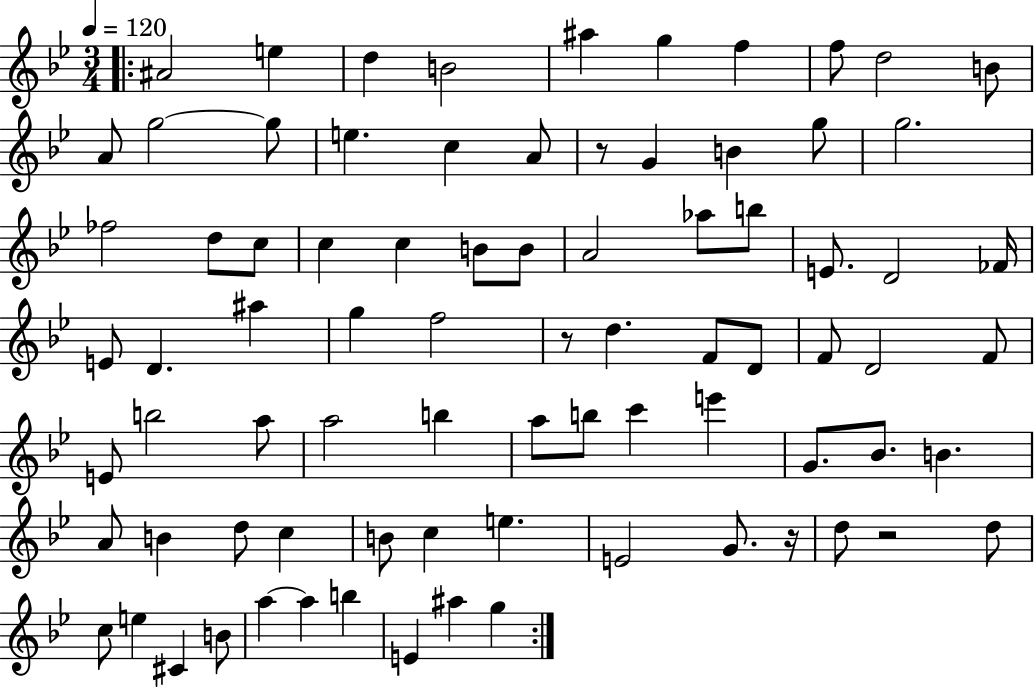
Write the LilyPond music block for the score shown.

{
  \clef treble
  \numericTimeSignature
  \time 3/4
  \key bes \major
  \tempo 4 = 120
  \repeat volta 2 { \bar ".|:" ais'2 e''4 | d''4 b'2 | ais''4 g''4 f''4 | f''8 d''2 b'8 | \break a'8 g''2~ g''8 | e''4. c''4 a'8 | r8 g'4 b'4 g''8 | g''2. | \break fes''2 d''8 c''8 | c''4 c''4 b'8 b'8 | a'2 aes''8 b''8 | e'8. d'2 fes'16 | \break e'8 d'4. ais''4 | g''4 f''2 | r8 d''4. f'8 d'8 | f'8 d'2 f'8 | \break e'8 b''2 a''8 | a''2 b''4 | a''8 b''8 c'''4 e'''4 | g'8. bes'8. b'4. | \break a'8 b'4 d''8 c''4 | b'8 c''4 e''4. | e'2 g'8. r16 | d''8 r2 d''8 | \break c''8 e''4 cis'4 b'8 | a''4~ a''4 b''4 | e'4 ais''4 g''4 | }
}